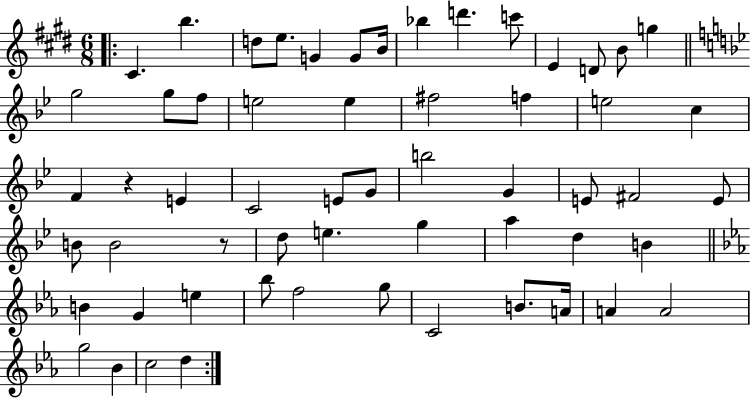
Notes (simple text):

C#4/q. B5/q. D5/e E5/e. G4/q G4/e B4/s Bb5/q D6/q. C6/e E4/q D4/e B4/e G5/q G5/h G5/e F5/e E5/h E5/q F#5/h F5/q E5/h C5/q F4/q R/q E4/q C4/h E4/e G4/e B5/h G4/q E4/e F#4/h E4/e B4/e B4/h R/e D5/e E5/q. G5/q A5/q D5/q B4/q B4/q G4/q E5/q Bb5/e F5/h G5/e C4/h B4/e. A4/s A4/q A4/h G5/h Bb4/q C5/h D5/q